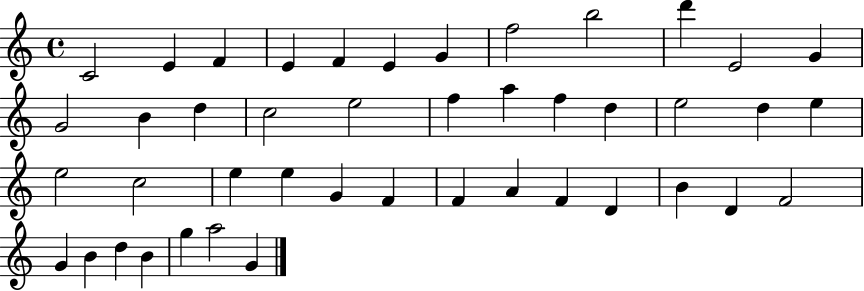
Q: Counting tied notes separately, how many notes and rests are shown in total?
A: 44